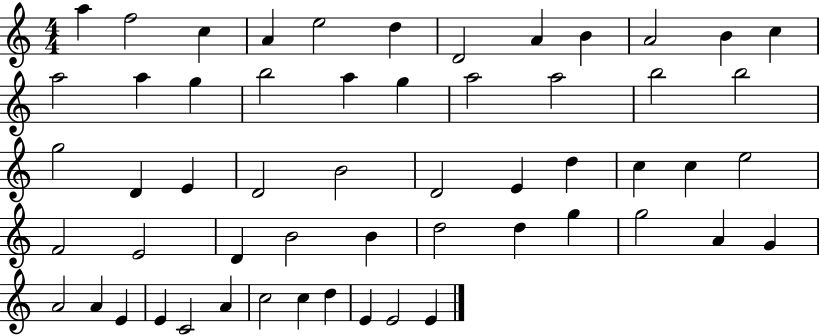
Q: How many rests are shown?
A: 0